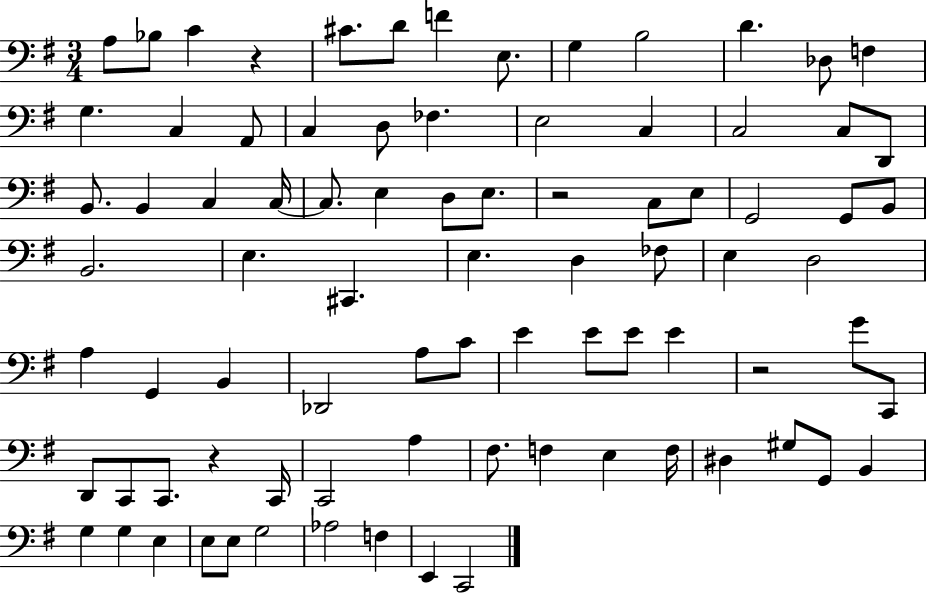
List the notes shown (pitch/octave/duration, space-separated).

A3/e Bb3/e C4/q R/q C#4/e. D4/e F4/q E3/e. G3/q B3/h D4/q. Db3/e F3/q G3/q. C3/q A2/e C3/q D3/e Fb3/q. E3/h C3/q C3/h C3/e D2/e B2/e. B2/q C3/q C3/s C3/e. E3/q D3/e E3/e. R/h C3/e E3/e G2/h G2/e B2/e B2/h. E3/q. C#2/q. E3/q. D3/q Fb3/e E3/q D3/h A3/q G2/q B2/q Db2/h A3/e C4/e E4/q E4/e E4/e E4/q R/h G4/e C2/e D2/e C2/e C2/e. R/q C2/s C2/h A3/q F#3/e. F3/q E3/q F3/s D#3/q G#3/e G2/e B2/q G3/q G3/q E3/q E3/e E3/e G3/h Ab3/h F3/q E2/q C2/h